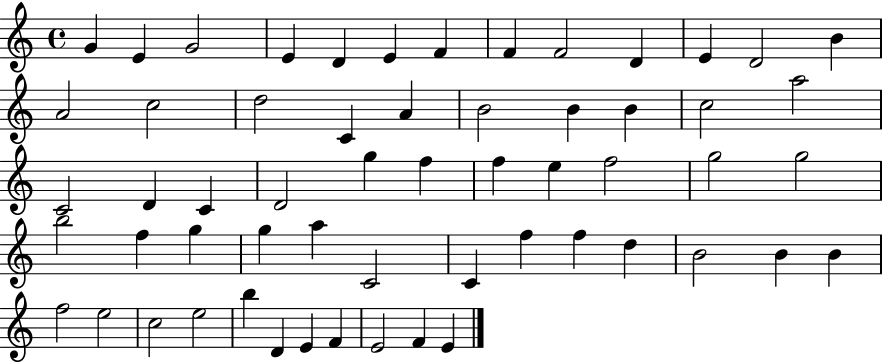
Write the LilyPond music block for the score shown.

{
  \clef treble
  \time 4/4
  \defaultTimeSignature
  \key c \major
  g'4 e'4 g'2 | e'4 d'4 e'4 f'4 | f'4 f'2 d'4 | e'4 d'2 b'4 | \break a'2 c''2 | d''2 c'4 a'4 | b'2 b'4 b'4 | c''2 a''2 | \break c'2 d'4 c'4 | d'2 g''4 f''4 | f''4 e''4 f''2 | g''2 g''2 | \break b''2 f''4 g''4 | g''4 a''4 c'2 | c'4 f''4 f''4 d''4 | b'2 b'4 b'4 | \break f''2 e''2 | c''2 e''2 | b''4 d'4 e'4 f'4 | e'2 f'4 e'4 | \break \bar "|."
}